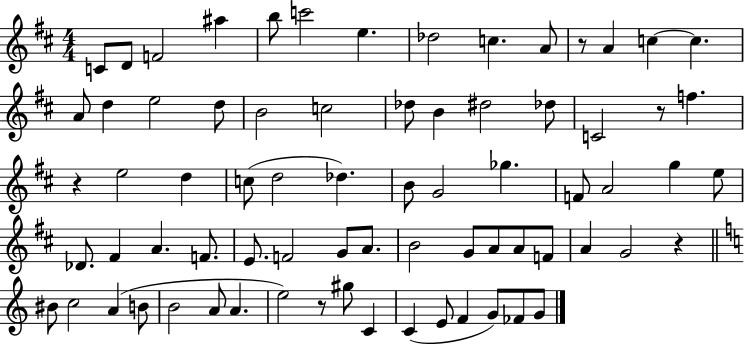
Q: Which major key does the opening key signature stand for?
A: D major